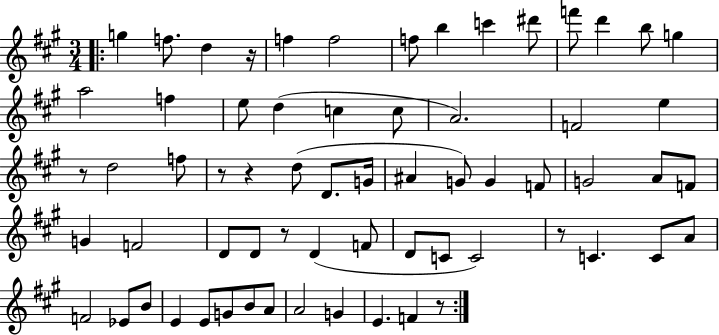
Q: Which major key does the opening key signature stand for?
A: A major